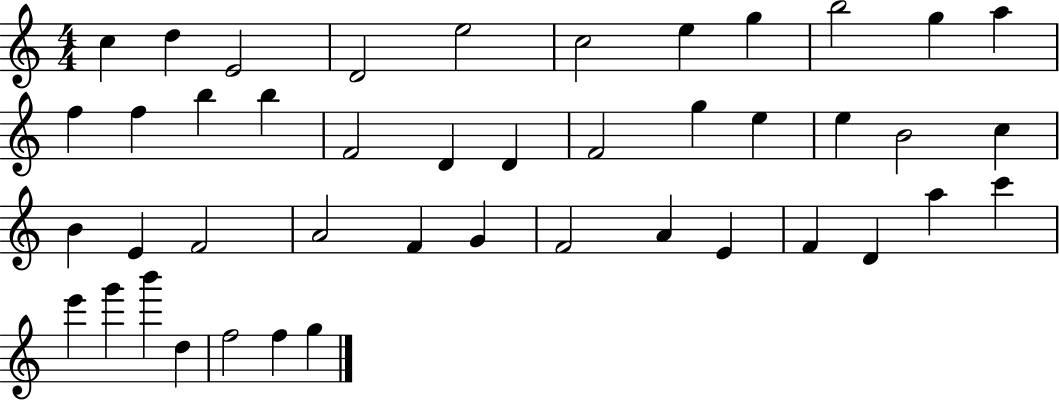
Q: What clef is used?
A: treble